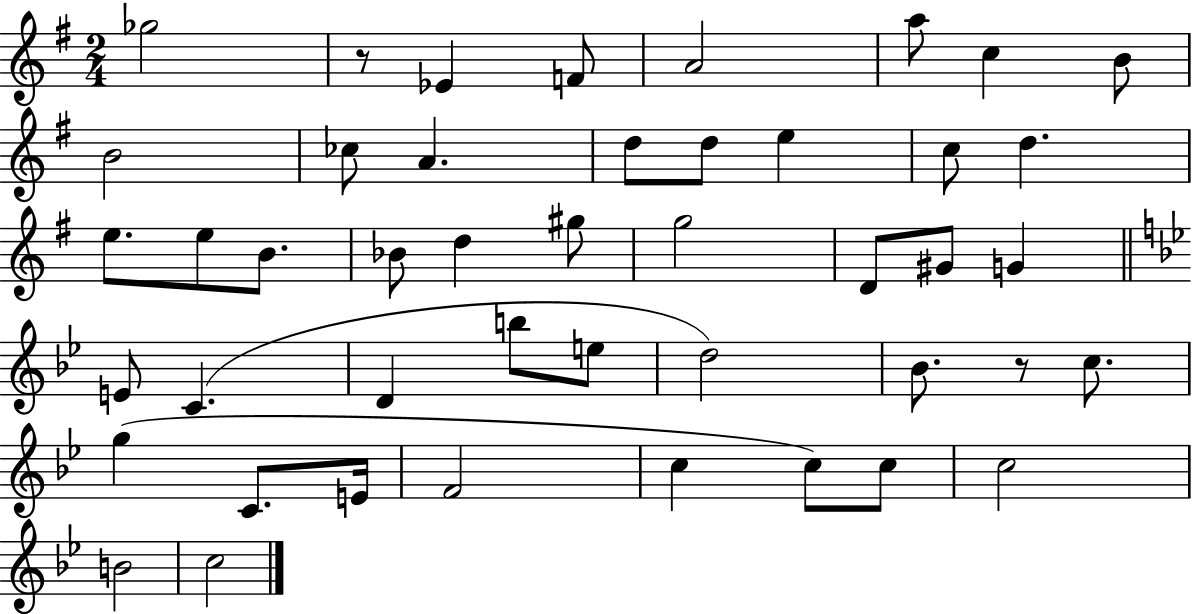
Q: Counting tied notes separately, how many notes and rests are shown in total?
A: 45